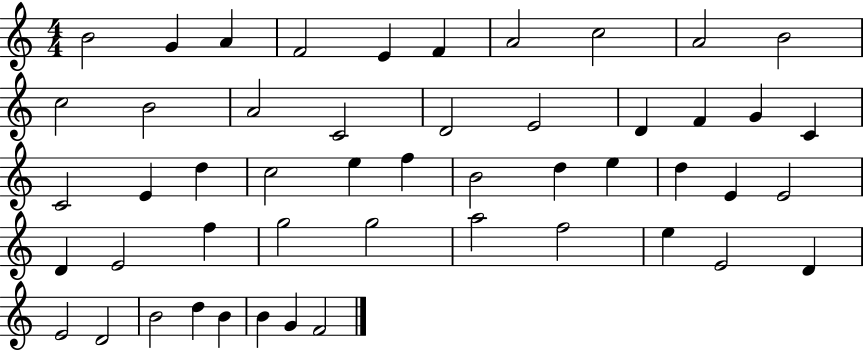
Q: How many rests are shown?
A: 0